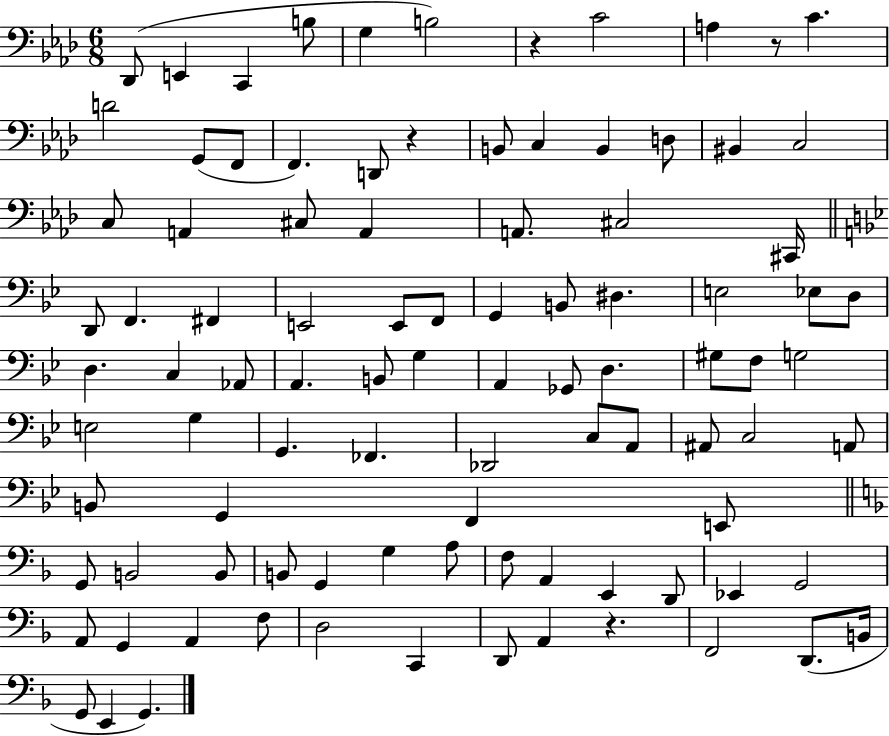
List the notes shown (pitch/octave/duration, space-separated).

Db2/e E2/q C2/q B3/e G3/q B3/h R/q C4/h A3/q R/e C4/q. D4/h G2/e F2/e F2/q. D2/e R/q B2/e C3/q B2/q D3/e B#2/q C3/h C3/e A2/q C#3/e A2/q A2/e. C#3/h C#2/s D2/e F2/q. F#2/q E2/h E2/e F2/e G2/q B2/e D#3/q. E3/h Eb3/e D3/e D3/q. C3/q Ab2/e A2/q. B2/e G3/q A2/q Gb2/e D3/q. G#3/e F3/e G3/h E3/h G3/q G2/q. Fb2/q. Db2/h C3/e A2/e A#2/e C3/h A2/e B2/e G2/q F2/q E2/e G2/e B2/h B2/e B2/e G2/q G3/q A3/e F3/e A2/q E2/q D2/e Eb2/q G2/h A2/e G2/q A2/q F3/e D3/h C2/q D2/e A2/q R/q. F2/h D2/e. B2/s G2/e E2/q G2/q.